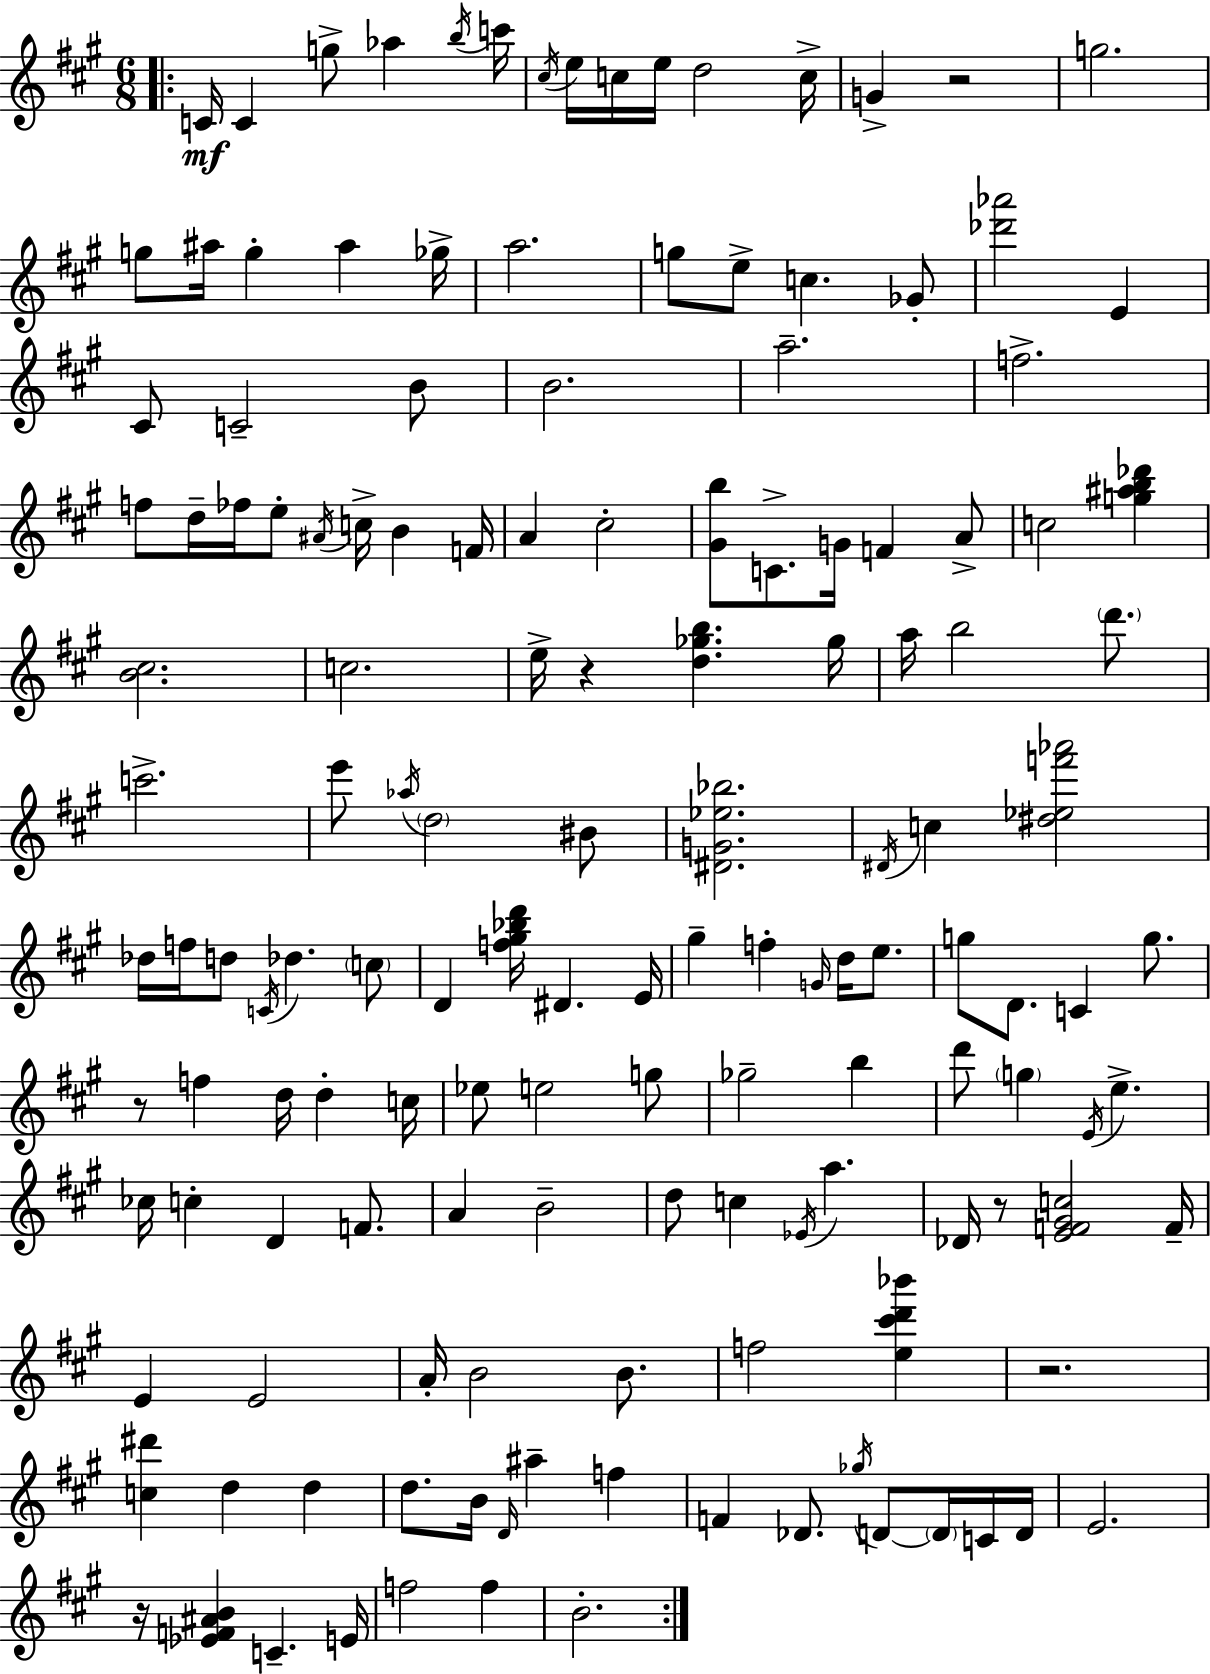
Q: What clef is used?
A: treble